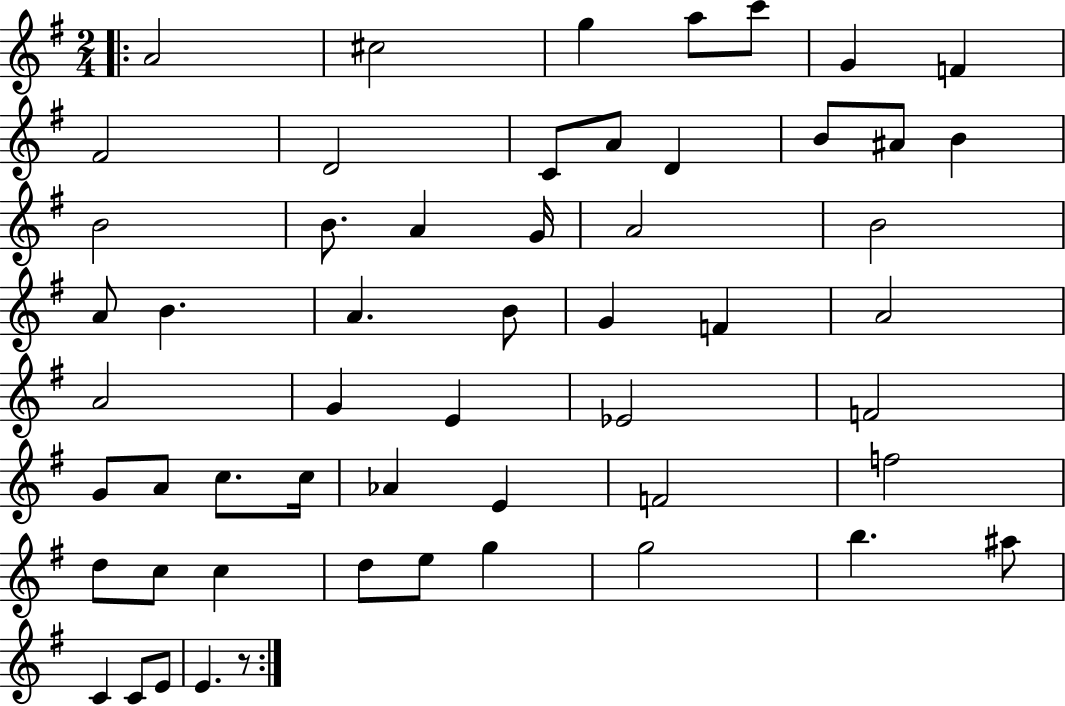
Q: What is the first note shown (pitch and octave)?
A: A4